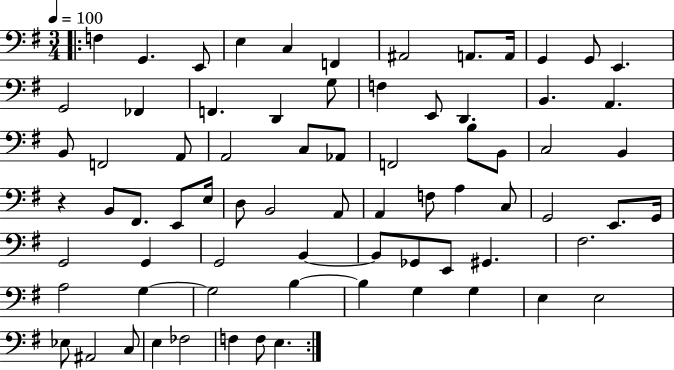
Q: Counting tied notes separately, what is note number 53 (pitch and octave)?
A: Gb2